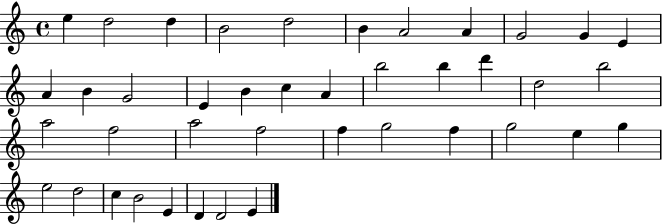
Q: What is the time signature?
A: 4/4